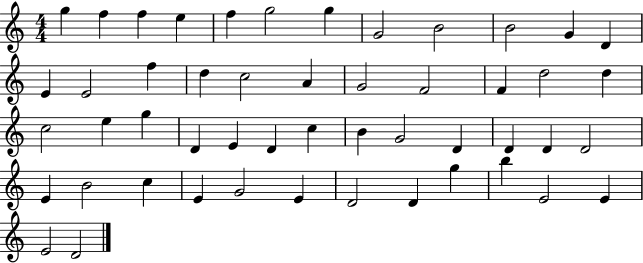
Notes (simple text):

G5/q F5/q F5/q E5/q F5/q G5/h G5/q G4/h B4/h B4/h G4/q D4/q E4/q E4/h F5/q D5/q C5/h A4/q G4/h F4/h F4/q D5/h D5/q C5/h E5/q G5/q D4/q E4/q D4/q C5/q B4/q G4/h D4/q D4/q D4/q D4/h E4/q B4/h C5/q E4/q G4/h E4/q D4/h D4/q G5/q B5/q E4/h E4/q E4/h D4/h